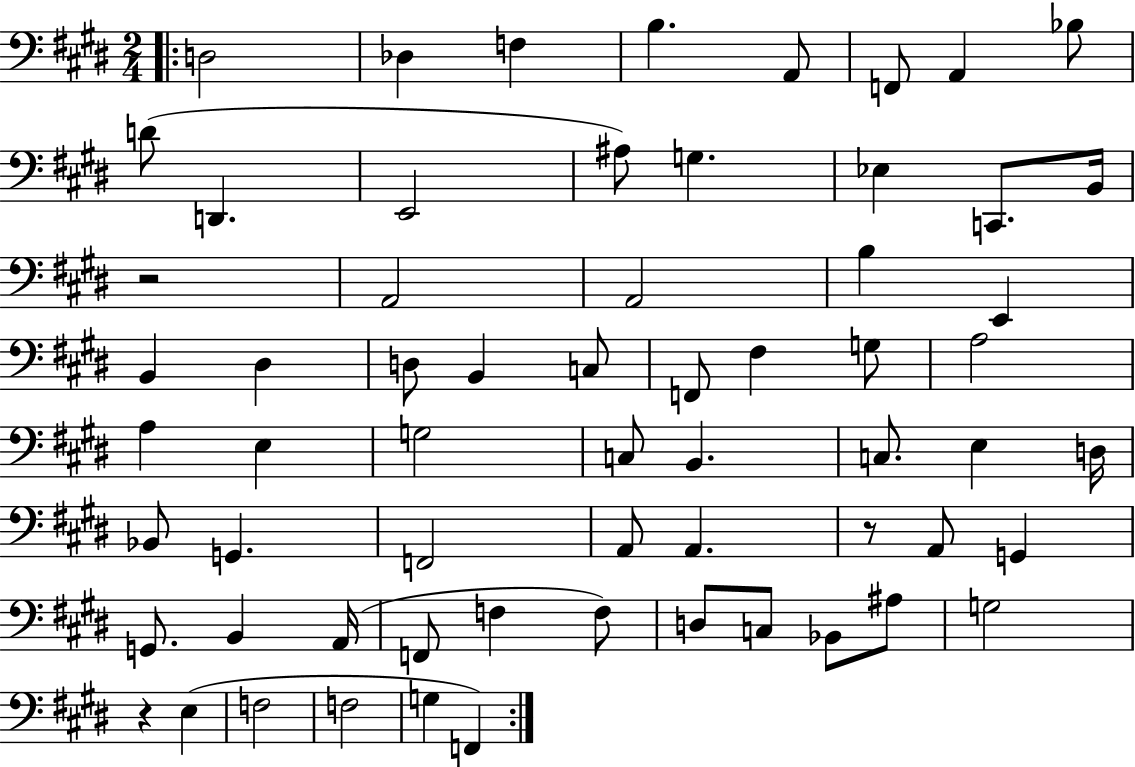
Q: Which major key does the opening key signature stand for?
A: E major